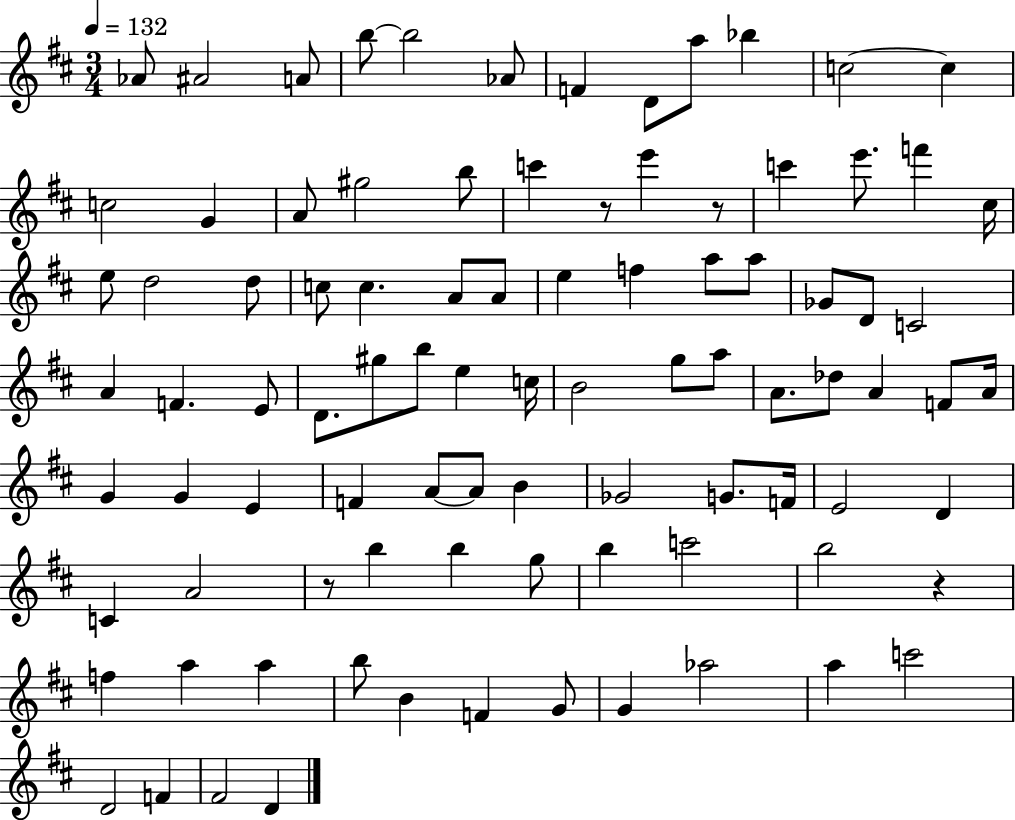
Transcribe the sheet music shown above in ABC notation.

X:1
T:
M:3/4
L:1/8
Q:1/4=132
K:D
_A ^A4 =A | b- b4 _A | =F2 D a _b2 | =c4- =c2 |
=c4 G2 | A ^g4 b | =c'2 z e'2 z | =c'2 e'3/2 =f'2 ^c/2 |
e d4 d | =c =c3 A A | e2 =f2 a a | _G D =C4 |
A2 =F3 E | D3/2 ^g b e2 =c/2 | B4 g a | A3/2 _d A2 =F A/2 |
G2 G2 E2 | =F2 A- A B2 | _G4 =G3/2 =F/2 | E4 D2 |
=C2 A4 | z b2 b2 g | b2 =c'4 | b4 z2 |
=f2 a2 a2 | b B2 =F2 G | G2 _a4 | a2 =c'4 |
D4 =F2 | F4 D2 |]